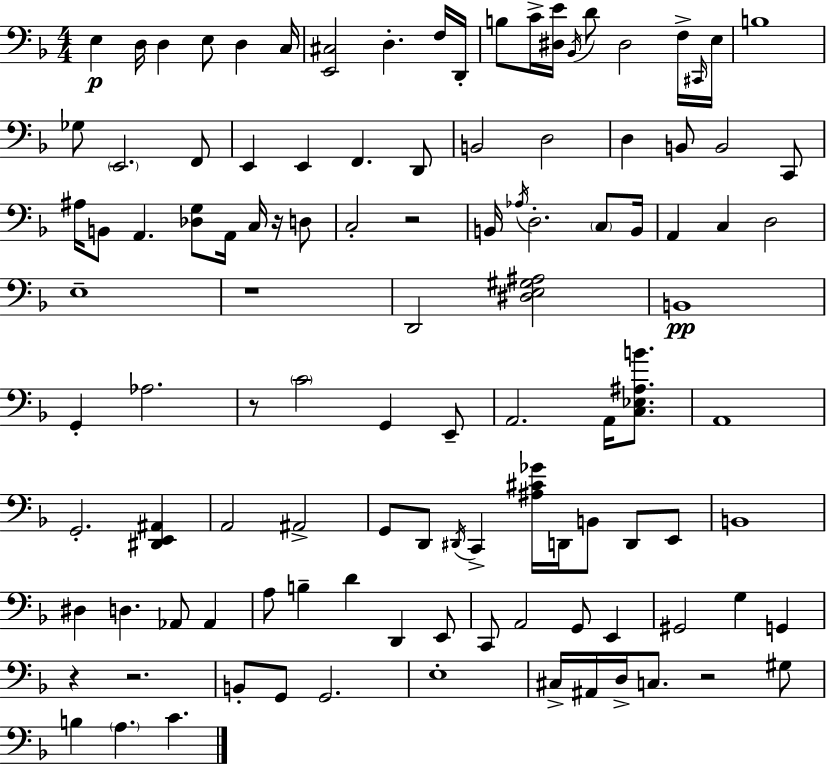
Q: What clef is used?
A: bass